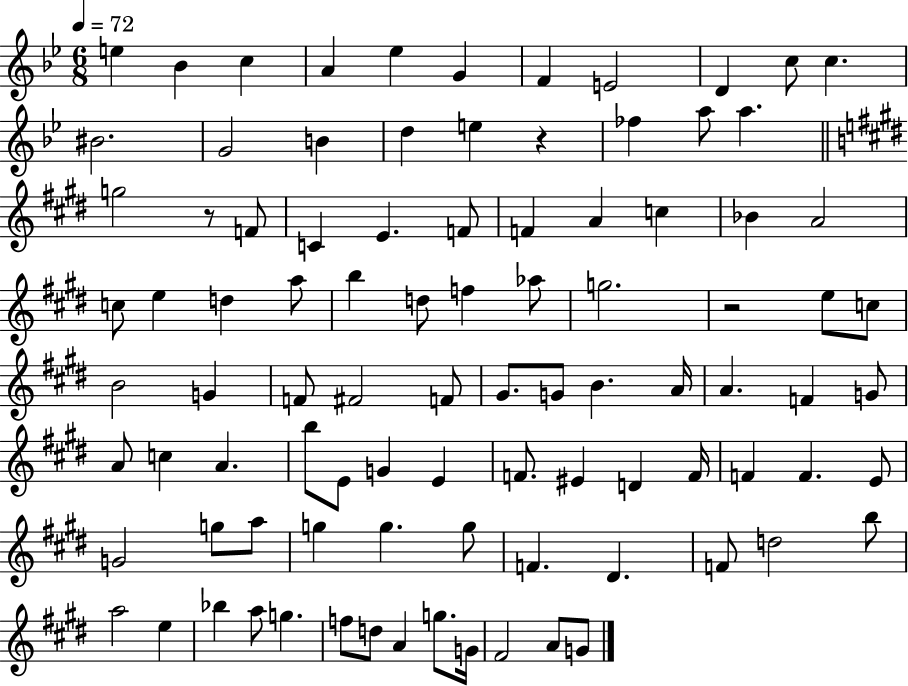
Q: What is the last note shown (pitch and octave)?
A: G4